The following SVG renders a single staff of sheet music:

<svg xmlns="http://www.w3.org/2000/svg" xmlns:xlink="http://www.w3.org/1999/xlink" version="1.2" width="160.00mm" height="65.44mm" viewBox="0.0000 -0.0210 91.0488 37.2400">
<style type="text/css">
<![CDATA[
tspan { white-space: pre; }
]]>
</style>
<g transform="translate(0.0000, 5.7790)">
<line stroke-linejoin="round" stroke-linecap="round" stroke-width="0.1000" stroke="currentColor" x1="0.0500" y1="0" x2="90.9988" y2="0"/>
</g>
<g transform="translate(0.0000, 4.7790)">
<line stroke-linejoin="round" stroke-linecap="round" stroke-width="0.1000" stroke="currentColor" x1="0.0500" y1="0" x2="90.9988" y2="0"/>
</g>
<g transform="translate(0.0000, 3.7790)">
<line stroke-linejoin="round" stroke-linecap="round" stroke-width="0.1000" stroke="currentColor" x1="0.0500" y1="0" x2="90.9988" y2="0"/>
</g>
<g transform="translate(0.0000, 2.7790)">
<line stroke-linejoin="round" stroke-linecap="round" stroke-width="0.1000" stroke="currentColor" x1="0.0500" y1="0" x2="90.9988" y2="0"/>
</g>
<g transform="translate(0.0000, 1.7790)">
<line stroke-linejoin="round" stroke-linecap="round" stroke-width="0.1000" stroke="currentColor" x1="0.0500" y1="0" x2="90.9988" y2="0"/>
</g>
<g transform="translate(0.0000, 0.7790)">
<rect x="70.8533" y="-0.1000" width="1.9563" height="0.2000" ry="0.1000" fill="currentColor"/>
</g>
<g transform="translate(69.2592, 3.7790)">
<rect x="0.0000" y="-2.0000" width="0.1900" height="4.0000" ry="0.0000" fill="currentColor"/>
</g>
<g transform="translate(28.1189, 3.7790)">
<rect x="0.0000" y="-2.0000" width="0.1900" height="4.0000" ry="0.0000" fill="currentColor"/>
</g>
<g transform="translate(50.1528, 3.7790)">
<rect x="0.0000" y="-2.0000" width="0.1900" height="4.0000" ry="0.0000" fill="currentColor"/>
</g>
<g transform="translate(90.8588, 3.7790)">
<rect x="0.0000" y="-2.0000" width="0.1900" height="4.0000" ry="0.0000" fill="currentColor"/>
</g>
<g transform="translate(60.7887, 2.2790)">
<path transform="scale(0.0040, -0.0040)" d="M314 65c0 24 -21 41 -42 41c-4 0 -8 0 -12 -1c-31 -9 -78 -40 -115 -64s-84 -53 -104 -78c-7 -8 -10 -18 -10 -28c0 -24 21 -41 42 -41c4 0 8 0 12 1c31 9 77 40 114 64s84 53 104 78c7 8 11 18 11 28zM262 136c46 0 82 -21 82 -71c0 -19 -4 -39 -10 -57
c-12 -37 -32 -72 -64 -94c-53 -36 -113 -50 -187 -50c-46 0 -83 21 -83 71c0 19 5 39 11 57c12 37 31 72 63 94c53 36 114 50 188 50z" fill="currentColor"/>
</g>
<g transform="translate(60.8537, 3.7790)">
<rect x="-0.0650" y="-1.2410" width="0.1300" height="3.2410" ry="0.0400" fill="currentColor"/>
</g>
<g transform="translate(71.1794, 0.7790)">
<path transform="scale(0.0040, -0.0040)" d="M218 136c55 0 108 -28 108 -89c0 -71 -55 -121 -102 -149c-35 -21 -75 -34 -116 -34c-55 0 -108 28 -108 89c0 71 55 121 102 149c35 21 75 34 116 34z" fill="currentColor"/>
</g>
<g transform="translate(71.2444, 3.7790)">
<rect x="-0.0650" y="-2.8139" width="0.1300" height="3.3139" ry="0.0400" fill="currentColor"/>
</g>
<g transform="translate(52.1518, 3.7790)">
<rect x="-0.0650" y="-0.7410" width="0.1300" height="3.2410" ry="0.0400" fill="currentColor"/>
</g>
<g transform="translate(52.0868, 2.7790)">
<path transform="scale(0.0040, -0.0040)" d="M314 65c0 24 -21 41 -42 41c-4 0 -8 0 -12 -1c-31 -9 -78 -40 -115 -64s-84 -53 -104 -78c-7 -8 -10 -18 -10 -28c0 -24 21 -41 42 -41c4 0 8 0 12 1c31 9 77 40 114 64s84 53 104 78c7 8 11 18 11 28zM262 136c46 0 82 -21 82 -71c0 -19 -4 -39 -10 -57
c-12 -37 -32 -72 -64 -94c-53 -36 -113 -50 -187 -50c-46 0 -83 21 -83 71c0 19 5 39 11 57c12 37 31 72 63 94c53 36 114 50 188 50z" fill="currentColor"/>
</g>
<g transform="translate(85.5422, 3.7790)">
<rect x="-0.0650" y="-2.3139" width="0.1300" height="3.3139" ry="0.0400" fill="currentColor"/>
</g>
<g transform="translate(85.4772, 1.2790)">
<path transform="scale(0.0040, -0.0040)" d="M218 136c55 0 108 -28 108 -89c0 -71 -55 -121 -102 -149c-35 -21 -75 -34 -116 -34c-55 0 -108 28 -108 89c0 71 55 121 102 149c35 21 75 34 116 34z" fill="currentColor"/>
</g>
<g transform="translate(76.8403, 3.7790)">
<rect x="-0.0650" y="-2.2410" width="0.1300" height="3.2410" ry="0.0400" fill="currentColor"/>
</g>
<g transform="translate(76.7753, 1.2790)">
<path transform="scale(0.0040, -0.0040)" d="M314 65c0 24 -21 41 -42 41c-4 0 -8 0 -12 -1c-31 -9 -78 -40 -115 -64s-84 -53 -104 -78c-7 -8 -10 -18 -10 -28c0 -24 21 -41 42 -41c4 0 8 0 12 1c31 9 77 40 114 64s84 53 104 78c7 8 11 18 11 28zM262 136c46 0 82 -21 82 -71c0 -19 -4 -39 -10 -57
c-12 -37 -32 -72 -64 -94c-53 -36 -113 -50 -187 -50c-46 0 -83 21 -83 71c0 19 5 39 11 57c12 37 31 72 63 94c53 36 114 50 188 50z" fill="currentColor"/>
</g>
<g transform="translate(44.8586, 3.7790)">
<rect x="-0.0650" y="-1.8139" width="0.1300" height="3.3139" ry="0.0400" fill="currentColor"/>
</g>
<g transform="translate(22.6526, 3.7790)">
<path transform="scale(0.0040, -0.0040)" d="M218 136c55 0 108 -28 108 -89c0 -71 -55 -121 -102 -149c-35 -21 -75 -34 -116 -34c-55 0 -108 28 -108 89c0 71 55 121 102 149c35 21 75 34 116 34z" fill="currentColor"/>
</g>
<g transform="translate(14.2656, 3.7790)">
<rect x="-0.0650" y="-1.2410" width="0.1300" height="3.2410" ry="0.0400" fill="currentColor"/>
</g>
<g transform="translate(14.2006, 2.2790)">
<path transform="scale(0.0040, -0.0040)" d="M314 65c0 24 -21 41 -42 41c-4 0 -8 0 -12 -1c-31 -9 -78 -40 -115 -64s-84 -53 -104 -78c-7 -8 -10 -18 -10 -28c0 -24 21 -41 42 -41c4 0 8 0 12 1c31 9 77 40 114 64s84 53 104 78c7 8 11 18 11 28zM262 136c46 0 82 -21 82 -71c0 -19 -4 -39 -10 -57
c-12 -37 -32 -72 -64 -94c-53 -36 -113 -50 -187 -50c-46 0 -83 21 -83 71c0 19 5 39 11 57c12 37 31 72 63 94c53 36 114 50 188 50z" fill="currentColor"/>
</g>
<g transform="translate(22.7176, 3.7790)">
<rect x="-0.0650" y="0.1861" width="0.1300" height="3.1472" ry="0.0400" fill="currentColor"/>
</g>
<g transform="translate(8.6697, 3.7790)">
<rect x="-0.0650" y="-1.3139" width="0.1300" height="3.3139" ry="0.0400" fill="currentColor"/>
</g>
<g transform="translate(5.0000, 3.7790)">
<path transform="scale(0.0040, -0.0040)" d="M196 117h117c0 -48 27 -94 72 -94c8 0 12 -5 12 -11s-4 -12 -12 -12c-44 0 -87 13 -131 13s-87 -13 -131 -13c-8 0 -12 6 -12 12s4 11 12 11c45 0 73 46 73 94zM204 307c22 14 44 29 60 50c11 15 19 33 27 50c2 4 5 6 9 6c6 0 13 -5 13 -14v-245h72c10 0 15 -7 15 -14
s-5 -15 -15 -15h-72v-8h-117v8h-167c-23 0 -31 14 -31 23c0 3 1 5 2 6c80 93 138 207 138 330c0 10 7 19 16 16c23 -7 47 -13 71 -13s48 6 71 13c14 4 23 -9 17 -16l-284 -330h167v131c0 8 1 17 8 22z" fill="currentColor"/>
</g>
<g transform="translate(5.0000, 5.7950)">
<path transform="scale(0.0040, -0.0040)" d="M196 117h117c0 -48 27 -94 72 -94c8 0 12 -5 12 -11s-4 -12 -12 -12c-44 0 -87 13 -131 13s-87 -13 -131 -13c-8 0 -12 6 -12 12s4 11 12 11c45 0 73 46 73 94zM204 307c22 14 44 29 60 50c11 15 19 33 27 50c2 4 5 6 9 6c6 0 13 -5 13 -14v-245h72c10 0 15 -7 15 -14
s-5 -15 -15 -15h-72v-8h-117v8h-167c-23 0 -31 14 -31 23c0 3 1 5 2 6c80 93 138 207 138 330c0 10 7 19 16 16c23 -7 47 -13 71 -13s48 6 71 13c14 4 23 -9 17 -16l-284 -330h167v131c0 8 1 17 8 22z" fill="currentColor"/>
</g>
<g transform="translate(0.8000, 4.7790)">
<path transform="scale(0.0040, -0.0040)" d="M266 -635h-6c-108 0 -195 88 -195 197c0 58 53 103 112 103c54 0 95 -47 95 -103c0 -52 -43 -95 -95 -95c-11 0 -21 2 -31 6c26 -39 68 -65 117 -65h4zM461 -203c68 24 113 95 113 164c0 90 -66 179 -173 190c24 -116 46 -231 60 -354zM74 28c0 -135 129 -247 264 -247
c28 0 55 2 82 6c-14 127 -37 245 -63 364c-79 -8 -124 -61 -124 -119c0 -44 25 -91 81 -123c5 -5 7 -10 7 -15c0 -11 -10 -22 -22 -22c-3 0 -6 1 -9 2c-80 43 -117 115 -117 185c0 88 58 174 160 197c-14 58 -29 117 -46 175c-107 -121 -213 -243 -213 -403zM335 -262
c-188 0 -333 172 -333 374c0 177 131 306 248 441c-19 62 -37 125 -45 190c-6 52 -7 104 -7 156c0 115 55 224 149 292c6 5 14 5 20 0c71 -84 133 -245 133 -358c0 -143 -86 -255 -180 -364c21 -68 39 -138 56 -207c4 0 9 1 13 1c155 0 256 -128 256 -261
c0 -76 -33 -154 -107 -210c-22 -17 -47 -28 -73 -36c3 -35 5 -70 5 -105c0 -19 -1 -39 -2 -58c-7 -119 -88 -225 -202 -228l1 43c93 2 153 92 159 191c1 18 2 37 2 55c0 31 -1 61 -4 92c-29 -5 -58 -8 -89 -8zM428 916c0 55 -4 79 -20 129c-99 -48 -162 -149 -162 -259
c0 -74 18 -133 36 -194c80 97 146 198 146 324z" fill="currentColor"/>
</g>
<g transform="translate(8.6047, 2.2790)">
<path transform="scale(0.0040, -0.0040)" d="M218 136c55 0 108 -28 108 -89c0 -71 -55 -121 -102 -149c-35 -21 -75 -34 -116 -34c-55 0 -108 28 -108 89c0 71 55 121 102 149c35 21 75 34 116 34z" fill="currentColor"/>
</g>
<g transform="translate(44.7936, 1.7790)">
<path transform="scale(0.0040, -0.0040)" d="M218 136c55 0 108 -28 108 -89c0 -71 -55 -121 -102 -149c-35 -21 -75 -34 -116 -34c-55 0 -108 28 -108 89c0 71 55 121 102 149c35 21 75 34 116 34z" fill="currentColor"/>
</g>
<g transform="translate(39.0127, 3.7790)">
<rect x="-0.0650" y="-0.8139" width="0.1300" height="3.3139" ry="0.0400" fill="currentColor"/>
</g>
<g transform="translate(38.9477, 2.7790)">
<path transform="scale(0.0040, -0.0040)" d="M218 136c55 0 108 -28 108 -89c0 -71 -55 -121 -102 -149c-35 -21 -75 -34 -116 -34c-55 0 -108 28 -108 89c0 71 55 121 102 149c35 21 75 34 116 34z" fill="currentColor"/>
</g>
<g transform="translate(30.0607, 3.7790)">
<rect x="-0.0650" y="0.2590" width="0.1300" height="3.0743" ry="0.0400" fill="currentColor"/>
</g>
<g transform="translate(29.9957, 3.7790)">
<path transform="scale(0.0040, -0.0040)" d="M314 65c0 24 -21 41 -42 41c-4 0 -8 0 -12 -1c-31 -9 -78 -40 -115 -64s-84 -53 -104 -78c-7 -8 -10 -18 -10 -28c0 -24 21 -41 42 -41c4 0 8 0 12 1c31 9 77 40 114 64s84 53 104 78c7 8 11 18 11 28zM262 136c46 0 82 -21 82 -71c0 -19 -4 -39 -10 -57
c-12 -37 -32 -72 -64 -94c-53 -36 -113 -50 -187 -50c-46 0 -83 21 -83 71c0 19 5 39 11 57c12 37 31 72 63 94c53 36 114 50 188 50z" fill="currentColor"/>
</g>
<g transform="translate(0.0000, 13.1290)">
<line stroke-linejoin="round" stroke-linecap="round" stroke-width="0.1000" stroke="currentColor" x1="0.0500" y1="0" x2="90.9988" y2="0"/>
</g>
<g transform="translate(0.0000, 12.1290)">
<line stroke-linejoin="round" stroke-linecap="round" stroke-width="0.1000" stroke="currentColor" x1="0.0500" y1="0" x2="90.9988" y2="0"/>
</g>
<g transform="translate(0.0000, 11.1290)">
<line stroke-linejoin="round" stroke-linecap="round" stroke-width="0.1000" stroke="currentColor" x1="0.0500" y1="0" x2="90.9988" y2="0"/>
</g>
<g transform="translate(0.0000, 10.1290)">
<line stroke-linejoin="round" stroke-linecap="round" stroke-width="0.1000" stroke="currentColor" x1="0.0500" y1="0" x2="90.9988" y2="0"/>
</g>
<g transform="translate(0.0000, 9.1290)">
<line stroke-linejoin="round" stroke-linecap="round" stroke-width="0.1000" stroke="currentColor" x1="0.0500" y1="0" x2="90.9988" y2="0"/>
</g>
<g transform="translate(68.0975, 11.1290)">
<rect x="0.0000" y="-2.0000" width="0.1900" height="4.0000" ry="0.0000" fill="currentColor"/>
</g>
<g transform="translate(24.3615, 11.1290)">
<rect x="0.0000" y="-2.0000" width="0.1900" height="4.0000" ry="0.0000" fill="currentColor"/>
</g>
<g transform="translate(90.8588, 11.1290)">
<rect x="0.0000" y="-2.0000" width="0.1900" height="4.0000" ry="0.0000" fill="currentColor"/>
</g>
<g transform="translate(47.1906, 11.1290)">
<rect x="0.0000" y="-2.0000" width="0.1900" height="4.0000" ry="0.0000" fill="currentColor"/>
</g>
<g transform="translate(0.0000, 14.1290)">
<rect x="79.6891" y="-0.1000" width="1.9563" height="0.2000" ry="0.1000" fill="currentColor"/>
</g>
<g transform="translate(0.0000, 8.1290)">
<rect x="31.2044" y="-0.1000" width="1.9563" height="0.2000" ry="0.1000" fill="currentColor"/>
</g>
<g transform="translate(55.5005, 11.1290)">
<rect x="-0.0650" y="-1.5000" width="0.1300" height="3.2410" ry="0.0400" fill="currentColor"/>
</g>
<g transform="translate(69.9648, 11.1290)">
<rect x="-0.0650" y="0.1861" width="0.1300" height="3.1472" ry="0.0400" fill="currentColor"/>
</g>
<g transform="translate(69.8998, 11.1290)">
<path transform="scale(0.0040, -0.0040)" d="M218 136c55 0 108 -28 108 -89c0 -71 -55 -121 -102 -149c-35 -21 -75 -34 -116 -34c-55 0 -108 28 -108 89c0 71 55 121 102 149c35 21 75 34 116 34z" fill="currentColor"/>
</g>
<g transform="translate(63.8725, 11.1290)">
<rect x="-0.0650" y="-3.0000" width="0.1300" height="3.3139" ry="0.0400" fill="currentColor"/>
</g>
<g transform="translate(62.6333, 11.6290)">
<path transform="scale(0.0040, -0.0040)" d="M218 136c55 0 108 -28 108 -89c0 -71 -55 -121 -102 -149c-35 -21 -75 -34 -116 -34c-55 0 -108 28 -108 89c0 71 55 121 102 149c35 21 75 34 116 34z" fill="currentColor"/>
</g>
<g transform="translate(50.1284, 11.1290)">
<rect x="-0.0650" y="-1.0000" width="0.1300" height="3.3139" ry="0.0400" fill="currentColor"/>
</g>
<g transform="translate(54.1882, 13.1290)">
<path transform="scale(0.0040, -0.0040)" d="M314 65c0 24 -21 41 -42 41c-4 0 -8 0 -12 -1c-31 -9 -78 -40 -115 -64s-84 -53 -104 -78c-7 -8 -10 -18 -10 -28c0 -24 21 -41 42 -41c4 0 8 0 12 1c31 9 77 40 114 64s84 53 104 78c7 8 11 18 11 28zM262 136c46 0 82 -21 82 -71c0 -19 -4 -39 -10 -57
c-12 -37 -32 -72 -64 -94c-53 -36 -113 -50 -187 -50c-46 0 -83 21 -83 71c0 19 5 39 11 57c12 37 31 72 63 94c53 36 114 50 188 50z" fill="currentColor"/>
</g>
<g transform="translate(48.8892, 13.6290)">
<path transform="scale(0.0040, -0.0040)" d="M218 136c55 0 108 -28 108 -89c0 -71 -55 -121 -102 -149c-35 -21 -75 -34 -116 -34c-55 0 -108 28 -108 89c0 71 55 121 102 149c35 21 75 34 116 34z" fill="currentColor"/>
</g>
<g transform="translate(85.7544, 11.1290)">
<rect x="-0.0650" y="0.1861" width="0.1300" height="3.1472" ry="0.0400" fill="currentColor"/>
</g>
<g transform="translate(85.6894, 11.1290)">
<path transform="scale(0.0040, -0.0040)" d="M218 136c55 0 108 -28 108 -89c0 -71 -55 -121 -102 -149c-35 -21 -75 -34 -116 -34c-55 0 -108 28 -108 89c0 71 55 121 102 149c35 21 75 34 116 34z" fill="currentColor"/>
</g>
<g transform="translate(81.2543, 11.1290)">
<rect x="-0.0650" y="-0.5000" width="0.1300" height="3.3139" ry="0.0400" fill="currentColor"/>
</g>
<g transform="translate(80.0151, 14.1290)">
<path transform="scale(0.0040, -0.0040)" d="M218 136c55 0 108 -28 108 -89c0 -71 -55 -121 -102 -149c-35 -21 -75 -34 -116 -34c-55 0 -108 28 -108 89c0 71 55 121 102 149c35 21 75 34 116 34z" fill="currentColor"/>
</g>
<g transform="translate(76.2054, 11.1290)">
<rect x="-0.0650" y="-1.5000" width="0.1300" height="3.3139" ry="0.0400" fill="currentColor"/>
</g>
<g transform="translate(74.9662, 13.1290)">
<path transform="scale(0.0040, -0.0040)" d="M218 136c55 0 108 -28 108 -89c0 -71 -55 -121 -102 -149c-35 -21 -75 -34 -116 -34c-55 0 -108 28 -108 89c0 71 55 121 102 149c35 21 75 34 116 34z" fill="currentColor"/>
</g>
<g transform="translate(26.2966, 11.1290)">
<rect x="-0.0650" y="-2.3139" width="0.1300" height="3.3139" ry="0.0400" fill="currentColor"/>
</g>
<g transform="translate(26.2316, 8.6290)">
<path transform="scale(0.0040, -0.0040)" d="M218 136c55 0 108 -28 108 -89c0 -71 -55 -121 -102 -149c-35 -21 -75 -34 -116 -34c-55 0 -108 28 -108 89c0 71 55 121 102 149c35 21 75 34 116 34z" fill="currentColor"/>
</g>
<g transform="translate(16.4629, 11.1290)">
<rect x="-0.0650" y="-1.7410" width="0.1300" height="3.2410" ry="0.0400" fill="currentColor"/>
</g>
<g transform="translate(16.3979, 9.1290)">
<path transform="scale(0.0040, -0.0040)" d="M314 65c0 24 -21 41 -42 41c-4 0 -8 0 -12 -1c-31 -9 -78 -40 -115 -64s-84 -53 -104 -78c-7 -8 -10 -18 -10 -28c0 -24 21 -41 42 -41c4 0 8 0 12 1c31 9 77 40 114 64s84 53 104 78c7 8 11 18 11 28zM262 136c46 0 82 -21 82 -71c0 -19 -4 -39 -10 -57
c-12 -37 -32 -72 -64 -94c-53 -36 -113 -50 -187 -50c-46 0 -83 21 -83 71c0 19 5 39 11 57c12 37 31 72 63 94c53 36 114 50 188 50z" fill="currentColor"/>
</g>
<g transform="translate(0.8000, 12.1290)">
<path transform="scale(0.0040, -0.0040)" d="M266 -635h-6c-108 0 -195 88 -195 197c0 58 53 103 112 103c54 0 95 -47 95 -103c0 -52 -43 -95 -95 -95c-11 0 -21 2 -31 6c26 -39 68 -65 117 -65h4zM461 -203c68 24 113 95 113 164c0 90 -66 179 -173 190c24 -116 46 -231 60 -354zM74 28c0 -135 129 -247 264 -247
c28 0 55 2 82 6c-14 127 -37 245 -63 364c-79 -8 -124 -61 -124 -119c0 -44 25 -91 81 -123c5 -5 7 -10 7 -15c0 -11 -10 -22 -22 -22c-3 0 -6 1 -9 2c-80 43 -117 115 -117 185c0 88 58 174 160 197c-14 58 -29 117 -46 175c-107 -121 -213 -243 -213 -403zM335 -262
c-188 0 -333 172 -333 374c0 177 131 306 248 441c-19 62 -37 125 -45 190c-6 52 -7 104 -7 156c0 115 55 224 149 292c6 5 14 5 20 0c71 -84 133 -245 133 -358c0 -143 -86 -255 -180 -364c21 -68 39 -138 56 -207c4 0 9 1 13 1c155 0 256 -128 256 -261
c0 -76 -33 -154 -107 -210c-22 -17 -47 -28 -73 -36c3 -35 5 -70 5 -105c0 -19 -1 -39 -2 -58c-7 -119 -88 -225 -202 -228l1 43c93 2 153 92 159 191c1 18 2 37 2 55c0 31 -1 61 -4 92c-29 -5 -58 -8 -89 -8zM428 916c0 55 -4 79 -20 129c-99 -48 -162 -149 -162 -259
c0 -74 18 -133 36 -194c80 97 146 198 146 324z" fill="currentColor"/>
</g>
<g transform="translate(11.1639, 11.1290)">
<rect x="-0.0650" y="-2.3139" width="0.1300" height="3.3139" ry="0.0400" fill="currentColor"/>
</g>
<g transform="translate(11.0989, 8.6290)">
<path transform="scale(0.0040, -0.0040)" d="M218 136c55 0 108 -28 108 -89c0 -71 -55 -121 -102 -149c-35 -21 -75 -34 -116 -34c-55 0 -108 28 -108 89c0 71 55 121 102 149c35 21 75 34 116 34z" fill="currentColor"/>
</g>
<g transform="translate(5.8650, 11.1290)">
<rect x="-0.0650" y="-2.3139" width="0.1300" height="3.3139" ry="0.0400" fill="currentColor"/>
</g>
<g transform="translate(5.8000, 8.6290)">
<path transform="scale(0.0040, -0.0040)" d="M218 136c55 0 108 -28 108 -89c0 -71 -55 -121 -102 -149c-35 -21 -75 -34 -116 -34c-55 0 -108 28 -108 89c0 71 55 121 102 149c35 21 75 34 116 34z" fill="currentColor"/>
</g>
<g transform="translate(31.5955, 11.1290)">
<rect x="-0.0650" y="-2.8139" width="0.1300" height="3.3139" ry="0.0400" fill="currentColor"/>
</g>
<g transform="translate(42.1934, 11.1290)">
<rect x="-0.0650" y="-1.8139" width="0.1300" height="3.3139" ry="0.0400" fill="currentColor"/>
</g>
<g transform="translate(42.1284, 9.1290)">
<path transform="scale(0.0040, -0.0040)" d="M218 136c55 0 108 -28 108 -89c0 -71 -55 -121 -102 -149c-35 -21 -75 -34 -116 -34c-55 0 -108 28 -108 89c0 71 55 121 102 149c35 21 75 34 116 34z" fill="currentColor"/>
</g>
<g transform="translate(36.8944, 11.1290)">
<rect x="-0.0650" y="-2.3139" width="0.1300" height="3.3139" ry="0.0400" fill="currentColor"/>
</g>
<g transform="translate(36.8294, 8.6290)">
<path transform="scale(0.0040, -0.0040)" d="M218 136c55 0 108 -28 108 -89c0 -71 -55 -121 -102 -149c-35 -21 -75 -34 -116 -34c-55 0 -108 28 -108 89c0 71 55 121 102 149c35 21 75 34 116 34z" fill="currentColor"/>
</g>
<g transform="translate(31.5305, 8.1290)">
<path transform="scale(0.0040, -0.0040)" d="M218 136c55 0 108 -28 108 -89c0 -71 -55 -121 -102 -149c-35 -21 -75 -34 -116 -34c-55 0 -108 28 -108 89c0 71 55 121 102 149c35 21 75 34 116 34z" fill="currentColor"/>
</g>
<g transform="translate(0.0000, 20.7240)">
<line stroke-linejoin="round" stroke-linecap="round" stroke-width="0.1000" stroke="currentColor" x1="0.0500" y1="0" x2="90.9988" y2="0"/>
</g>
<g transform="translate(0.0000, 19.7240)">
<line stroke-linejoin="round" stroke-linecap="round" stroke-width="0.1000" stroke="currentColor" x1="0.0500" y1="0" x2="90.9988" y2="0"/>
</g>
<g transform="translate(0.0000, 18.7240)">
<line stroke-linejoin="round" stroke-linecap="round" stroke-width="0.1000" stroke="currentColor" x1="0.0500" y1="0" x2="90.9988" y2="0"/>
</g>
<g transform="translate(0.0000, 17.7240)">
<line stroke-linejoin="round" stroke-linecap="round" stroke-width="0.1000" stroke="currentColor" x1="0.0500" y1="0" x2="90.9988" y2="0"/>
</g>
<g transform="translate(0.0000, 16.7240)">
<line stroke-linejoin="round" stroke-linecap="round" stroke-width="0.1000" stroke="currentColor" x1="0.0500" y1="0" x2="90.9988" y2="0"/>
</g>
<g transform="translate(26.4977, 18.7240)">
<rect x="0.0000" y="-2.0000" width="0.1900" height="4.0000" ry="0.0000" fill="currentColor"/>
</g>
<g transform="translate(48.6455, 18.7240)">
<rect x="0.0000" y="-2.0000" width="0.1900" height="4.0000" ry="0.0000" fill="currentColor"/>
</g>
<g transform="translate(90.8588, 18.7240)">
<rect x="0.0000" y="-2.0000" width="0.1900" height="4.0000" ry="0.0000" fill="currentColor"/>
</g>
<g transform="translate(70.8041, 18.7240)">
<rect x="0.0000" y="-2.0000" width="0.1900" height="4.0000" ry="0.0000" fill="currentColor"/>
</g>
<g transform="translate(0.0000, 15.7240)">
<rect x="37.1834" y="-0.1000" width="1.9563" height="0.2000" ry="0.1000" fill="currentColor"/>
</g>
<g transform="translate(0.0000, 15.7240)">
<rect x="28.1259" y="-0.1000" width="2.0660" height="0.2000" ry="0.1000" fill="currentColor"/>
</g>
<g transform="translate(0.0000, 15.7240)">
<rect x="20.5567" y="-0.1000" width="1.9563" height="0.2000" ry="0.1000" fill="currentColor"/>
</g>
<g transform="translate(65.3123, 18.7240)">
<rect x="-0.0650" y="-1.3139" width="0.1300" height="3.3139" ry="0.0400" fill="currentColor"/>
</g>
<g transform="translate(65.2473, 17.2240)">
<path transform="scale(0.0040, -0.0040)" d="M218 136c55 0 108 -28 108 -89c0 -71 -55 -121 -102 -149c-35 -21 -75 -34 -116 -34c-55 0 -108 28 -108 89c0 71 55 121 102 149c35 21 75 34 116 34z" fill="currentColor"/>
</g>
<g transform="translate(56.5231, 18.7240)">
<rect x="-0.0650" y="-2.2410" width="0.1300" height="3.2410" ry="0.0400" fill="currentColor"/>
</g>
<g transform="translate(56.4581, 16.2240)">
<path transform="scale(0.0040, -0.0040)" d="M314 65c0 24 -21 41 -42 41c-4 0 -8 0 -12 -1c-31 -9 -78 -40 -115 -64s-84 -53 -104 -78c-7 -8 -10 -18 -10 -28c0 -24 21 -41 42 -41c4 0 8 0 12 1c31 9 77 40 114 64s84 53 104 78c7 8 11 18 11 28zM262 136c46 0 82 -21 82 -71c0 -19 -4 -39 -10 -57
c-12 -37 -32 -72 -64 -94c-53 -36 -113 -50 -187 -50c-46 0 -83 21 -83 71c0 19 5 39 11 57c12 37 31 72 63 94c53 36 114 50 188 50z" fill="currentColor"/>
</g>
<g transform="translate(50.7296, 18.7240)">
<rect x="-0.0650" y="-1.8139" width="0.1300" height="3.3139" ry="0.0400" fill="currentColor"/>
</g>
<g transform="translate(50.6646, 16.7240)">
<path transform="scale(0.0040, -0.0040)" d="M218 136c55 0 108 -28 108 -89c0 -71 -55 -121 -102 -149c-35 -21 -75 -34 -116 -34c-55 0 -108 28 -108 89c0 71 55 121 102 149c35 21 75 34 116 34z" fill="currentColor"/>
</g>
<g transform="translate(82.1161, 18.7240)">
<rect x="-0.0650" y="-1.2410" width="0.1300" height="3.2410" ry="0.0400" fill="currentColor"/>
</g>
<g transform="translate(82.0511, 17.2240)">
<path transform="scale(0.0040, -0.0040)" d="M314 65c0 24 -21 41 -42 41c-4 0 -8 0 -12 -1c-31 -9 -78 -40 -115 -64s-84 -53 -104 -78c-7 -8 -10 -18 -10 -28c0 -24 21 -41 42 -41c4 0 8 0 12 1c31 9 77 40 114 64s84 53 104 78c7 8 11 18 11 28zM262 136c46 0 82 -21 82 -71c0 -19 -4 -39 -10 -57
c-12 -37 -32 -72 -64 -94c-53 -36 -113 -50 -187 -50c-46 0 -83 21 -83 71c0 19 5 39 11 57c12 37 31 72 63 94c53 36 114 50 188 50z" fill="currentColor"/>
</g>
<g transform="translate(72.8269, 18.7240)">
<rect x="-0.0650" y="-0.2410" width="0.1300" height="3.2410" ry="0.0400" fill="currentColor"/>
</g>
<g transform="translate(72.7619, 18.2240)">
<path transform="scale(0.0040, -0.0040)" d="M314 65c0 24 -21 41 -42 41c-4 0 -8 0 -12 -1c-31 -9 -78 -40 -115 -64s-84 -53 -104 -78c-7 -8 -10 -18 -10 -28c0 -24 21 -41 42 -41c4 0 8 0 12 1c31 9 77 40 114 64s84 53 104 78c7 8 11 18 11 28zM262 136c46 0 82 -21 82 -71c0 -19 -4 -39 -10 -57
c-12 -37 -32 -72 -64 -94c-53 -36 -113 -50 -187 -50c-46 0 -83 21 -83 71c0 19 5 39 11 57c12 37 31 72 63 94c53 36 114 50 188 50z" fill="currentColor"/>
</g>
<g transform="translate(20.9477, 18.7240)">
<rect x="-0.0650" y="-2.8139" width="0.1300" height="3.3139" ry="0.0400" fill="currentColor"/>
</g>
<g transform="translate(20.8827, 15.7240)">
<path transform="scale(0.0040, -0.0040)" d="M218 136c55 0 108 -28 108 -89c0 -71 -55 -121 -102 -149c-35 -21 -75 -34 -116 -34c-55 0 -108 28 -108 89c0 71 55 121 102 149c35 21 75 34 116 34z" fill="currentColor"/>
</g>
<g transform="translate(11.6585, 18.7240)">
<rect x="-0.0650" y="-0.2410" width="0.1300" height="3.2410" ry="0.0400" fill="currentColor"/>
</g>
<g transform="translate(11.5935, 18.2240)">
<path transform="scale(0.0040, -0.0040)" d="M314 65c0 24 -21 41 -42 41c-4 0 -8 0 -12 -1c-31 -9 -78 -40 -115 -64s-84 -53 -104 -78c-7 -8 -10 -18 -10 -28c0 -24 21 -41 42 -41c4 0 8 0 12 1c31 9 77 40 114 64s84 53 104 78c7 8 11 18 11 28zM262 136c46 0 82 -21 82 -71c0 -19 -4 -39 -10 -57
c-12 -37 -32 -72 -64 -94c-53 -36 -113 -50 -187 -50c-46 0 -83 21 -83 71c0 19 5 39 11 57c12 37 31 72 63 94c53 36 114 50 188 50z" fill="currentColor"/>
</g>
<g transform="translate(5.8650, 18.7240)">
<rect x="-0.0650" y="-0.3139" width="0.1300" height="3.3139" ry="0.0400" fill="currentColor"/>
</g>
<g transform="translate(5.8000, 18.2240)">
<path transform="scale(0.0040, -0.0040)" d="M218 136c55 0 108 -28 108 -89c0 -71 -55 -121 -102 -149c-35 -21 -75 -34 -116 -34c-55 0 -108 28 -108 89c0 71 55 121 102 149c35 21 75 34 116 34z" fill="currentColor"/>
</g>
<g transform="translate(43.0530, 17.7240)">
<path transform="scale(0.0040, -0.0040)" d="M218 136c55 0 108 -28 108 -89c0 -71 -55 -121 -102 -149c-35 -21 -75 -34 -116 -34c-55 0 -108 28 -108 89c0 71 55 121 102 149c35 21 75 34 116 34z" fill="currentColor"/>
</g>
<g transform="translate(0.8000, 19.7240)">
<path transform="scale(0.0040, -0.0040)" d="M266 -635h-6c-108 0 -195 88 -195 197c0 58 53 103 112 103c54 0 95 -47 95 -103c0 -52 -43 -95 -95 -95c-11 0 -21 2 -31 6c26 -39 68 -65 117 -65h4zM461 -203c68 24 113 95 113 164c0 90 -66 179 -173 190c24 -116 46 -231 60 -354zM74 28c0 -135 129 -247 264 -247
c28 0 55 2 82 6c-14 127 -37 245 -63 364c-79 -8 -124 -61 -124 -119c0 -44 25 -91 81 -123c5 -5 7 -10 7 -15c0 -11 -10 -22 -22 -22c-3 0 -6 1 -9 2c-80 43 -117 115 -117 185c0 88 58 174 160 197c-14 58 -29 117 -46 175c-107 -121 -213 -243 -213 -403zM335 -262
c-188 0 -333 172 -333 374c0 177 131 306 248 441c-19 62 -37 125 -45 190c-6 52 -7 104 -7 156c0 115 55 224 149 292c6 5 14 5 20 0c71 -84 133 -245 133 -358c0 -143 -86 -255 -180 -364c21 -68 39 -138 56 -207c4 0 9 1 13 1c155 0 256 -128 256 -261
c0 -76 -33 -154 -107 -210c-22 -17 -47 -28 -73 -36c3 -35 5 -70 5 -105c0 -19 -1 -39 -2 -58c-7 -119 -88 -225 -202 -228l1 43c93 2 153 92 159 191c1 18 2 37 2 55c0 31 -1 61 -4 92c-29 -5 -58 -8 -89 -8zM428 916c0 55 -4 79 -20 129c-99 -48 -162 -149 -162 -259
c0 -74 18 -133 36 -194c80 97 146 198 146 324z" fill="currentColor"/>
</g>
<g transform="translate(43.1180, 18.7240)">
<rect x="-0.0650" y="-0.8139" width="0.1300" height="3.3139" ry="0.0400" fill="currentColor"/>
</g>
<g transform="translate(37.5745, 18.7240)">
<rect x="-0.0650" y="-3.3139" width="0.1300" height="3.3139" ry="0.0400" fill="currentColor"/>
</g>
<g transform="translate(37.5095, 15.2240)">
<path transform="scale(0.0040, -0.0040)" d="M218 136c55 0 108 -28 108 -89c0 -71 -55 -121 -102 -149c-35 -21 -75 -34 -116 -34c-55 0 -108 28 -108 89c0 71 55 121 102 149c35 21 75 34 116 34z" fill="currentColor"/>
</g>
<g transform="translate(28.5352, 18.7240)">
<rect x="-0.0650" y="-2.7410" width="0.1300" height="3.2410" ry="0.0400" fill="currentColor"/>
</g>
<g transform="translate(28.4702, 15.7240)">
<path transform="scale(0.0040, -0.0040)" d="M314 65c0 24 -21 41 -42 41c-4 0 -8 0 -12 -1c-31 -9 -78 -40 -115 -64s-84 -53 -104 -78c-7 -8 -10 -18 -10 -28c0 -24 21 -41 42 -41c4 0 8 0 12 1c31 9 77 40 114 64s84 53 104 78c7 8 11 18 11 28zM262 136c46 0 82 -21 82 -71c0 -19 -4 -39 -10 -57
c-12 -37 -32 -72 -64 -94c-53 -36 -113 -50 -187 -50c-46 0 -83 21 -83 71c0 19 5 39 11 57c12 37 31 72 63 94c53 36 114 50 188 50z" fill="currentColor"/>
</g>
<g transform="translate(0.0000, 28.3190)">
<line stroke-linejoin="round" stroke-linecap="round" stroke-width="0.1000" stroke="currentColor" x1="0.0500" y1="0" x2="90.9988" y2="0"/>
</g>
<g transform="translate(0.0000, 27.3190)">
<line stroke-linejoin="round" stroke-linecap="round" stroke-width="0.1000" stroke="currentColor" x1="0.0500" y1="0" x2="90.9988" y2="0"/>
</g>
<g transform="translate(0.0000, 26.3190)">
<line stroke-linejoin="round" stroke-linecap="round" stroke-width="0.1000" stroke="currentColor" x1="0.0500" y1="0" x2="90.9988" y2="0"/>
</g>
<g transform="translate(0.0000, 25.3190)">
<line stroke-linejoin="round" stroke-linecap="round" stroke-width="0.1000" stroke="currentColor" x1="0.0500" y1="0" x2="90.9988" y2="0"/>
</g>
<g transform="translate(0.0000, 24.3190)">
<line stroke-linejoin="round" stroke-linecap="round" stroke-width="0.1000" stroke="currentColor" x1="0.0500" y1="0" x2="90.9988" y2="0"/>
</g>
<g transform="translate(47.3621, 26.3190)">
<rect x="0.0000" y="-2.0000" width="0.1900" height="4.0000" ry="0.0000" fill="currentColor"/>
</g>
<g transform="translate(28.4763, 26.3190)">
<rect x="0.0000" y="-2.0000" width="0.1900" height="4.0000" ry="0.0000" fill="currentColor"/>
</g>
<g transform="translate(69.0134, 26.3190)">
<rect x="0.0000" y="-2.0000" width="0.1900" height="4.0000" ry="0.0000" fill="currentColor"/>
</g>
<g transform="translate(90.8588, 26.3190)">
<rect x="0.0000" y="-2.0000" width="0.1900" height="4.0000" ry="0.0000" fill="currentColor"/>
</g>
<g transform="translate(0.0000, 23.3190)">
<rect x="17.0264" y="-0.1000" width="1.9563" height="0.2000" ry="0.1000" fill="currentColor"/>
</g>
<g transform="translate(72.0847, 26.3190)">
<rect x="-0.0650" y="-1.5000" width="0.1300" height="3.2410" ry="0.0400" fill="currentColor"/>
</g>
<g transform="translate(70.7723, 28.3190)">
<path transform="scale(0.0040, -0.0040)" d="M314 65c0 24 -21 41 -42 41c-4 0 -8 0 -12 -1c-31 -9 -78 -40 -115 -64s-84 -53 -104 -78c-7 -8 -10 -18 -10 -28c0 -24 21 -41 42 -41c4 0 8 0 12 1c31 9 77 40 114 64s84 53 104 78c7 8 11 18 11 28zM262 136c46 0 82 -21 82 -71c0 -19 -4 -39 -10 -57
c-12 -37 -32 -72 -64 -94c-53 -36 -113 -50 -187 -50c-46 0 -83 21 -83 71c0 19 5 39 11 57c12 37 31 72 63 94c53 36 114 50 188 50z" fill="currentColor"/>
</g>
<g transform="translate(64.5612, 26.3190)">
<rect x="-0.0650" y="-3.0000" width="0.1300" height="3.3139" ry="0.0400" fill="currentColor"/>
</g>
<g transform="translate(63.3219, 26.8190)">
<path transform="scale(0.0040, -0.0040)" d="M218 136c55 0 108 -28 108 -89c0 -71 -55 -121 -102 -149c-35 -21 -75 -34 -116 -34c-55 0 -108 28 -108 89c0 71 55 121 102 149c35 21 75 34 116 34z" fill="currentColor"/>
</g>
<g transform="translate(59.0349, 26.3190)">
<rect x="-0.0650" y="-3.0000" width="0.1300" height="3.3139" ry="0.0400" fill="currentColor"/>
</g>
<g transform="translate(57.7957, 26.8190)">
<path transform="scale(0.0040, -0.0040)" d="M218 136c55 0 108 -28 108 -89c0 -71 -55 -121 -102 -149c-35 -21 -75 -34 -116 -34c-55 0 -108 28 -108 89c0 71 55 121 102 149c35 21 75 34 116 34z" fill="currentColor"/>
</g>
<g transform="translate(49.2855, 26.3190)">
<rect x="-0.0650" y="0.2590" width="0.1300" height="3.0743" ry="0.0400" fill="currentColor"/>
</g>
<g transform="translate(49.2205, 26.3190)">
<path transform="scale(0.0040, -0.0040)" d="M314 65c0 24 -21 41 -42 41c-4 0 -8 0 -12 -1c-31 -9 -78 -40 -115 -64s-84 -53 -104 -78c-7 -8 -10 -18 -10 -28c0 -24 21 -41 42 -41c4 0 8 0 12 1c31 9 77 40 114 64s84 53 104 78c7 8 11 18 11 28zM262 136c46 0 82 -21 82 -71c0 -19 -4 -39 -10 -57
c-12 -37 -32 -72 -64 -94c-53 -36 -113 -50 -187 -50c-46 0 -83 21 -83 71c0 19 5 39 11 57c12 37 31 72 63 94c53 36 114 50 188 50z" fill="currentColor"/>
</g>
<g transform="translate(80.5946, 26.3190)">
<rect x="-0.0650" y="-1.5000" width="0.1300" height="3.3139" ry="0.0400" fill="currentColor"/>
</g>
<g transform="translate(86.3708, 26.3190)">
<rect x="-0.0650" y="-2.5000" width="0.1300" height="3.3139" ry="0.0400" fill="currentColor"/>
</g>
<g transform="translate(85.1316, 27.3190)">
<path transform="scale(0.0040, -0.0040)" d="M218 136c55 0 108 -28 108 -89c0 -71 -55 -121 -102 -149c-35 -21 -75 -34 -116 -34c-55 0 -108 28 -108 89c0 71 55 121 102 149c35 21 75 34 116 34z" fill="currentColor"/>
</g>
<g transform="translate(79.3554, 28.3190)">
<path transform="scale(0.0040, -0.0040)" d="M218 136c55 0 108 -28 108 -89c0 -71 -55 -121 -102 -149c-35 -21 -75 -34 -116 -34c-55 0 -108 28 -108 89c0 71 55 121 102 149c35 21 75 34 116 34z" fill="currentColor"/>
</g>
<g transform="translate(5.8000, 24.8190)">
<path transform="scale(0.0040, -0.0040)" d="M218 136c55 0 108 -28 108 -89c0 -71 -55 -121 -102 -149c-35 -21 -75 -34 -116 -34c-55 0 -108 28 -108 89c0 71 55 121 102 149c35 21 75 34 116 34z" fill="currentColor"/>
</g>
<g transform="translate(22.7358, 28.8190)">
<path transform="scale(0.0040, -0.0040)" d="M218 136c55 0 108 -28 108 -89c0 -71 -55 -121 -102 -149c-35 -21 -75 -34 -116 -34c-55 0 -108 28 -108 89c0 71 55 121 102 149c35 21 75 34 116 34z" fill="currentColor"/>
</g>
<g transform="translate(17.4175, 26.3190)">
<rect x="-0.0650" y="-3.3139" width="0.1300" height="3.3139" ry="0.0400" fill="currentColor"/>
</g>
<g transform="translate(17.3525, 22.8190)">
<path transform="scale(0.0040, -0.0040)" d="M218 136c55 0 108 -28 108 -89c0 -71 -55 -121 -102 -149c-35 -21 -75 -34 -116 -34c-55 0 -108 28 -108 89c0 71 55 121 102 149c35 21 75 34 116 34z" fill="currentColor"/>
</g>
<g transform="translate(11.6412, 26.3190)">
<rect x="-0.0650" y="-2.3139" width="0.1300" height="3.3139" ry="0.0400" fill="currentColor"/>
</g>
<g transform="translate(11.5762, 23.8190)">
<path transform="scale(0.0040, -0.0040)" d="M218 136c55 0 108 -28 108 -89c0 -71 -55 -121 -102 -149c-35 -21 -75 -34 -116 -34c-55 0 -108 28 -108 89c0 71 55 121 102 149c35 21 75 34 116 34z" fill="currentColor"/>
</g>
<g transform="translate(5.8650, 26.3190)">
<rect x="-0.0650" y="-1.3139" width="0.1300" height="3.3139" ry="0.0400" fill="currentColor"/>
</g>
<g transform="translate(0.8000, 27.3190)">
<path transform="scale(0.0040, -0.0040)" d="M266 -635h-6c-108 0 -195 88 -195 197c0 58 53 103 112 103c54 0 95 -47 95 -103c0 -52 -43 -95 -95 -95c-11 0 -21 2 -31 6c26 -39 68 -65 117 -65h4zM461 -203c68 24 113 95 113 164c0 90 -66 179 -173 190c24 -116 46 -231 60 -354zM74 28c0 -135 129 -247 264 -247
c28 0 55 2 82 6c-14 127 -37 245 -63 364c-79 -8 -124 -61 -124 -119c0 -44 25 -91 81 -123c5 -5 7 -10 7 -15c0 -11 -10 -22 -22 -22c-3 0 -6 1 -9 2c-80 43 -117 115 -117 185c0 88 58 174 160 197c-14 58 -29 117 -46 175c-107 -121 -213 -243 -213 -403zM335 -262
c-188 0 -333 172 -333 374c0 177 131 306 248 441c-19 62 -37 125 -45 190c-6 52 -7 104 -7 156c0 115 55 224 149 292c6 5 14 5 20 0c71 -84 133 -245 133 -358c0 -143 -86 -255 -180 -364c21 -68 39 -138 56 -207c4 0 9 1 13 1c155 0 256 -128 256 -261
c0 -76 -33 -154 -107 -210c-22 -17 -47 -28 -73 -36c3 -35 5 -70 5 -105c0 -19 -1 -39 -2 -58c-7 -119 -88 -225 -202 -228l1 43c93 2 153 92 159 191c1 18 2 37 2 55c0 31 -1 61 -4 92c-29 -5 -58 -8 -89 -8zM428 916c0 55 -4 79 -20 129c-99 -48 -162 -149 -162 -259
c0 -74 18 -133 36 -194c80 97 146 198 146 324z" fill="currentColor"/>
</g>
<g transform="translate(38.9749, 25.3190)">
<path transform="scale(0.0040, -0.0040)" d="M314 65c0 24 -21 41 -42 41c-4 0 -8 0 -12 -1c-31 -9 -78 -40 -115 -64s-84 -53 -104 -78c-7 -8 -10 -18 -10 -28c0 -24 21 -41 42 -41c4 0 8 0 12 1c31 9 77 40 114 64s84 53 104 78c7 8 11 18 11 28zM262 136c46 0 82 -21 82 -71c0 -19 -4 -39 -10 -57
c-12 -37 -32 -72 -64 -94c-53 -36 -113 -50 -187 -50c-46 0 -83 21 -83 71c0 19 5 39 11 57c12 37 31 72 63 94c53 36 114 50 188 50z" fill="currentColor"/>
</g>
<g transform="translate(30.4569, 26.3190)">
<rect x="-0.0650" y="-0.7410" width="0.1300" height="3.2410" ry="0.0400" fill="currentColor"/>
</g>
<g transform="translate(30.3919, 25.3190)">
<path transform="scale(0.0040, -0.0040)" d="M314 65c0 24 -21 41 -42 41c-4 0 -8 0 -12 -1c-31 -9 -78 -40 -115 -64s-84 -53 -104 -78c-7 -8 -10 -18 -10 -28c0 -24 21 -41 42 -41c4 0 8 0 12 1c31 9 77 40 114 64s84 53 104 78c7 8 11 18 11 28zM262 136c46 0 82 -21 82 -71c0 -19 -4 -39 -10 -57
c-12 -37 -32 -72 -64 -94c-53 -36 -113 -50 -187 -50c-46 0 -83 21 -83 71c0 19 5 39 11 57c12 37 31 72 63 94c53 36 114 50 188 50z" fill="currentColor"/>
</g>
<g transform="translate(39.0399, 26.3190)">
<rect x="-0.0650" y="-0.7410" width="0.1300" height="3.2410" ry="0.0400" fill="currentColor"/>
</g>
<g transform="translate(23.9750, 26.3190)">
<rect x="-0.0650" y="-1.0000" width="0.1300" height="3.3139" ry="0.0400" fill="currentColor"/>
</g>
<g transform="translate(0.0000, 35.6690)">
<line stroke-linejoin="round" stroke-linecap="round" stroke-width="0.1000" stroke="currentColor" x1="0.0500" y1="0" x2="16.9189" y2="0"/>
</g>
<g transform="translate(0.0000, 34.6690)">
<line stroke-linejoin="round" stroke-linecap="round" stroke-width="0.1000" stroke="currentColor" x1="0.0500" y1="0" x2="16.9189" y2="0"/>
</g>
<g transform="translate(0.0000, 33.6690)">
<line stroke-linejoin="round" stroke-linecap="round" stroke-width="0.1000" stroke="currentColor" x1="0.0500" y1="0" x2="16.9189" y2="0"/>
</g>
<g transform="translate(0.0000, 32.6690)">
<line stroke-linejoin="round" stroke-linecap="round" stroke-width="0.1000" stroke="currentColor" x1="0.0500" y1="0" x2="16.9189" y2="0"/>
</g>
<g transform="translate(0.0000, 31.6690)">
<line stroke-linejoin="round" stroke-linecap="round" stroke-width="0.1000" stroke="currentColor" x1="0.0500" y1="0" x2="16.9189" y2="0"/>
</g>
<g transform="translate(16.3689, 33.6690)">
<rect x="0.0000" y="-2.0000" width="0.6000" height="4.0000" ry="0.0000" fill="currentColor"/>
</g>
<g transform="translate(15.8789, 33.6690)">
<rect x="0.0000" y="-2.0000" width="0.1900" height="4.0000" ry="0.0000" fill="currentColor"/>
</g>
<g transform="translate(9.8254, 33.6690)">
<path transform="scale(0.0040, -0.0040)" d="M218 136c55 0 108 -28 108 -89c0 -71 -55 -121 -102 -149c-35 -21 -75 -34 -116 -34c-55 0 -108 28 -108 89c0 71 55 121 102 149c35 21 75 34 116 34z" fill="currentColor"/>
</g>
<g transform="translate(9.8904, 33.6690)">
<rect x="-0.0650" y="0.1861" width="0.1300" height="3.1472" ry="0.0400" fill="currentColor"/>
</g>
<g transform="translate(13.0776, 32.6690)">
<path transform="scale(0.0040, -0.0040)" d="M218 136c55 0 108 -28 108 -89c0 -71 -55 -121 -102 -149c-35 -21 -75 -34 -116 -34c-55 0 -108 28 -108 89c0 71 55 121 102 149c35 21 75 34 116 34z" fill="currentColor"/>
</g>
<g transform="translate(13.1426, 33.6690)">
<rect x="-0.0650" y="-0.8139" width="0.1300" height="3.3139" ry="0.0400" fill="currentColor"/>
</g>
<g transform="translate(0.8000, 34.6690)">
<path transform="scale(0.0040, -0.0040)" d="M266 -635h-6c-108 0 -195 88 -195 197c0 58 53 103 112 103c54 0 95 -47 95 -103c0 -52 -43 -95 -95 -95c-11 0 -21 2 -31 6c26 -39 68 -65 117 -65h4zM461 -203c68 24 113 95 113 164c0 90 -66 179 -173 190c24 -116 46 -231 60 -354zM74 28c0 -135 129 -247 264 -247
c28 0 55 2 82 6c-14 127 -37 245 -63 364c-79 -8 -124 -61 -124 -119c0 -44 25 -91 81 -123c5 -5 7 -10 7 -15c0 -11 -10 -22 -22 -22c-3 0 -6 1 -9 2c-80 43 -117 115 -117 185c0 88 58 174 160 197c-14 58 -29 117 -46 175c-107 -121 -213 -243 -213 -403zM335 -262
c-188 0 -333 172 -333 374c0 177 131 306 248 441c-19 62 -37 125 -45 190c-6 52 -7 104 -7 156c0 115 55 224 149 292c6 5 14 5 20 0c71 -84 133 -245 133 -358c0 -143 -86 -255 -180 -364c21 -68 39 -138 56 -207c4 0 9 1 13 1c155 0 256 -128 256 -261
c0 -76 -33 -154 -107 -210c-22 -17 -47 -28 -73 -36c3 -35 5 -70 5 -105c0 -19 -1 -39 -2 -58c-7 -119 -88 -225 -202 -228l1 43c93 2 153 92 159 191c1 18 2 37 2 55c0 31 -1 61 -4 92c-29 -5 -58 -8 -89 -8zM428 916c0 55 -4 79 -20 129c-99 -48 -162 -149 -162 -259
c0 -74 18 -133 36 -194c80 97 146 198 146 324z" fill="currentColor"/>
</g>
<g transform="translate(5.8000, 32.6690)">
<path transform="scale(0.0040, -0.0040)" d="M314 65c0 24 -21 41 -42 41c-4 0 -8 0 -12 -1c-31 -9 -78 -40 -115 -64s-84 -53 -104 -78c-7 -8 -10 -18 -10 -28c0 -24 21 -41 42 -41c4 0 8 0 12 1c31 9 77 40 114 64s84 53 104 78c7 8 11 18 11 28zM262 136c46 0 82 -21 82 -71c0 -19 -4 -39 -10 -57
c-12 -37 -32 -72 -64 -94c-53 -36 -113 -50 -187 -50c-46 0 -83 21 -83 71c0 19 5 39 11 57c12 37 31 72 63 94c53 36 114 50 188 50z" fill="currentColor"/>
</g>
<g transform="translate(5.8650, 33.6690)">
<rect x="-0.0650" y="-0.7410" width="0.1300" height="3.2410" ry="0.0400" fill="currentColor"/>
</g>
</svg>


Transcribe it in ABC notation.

X:1
T:
M:4/4
L:1/8
K:C
e2 e4 B2 | B4 d2 f2 | d4 e4 | a2 g4 g2 |
g2 g2 f4 | g2 a2 g2 f2 | D2 E4 A2 | B2 E2 C2 B2 |
c2 c4 a2 | a4 b2 d2 | f2 g4 e2 | c4 e4 |
e2 g2 b2 D2 | d4 d4 | B4 A2 A2 | E4 E2 G2 |
d4 B2 d2 |]